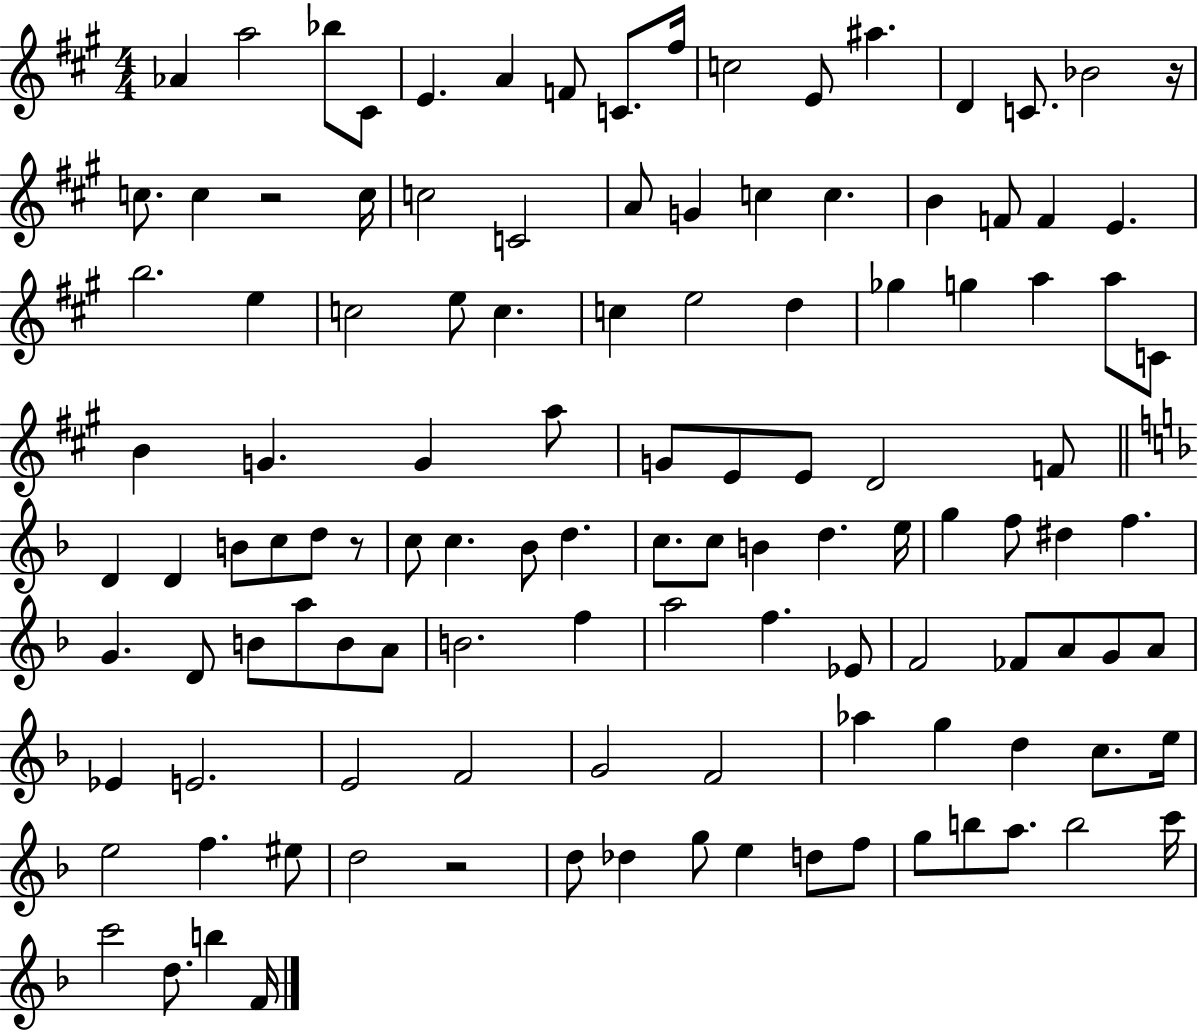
{
  \clef treble
  \numericTimeSignature
  \time 4/4
  \key a \major
  aes'4 a''2 bes''8 cis'8 | e'4. a'4 f'8 c'8. fis''16 | c''2 e'8 ais''4. | d'4 c'8. bes'2 r16 | \break c''8. c''4 r2 c''16 | c''2 c'2 | a'8 g'4 c''4 c''4. | b'4 f'8 f'4 e'4. | \break b''2. e''4 | c''2 e''8 c''4. | c''4 e''2 d''4 | ges''4 g''4 a''4 a''8 c'8 | \break b'4 g'4. g'4 a''8 | g'8 e'8 e'8 d'2 f'8 | \bar "||" \break \key f \major d'4 d'4 b'8 c''8 d''8 r8 | c''8 c''4. bes'8 d''4. | c''8. c''8 b'4 d''4. e''16 | g''4 f''8 dis''4 f''4. | \break g'4. d'8 b'8 a''8 b'8 a'8 | b'2. f''4 | a''2 f''4. ees'8 | f'2 fes'8 a'8 g'8 a'8 | \break ees'4 e'2. | e'2 f'2 | g'2 f'2 | aes''4 g''4 d''4 c''8. e''16 | \break e''2 f''4. eis''8 | d''2 r2 | d''8 des''4 g''8 e''4 d''8 f''8 | g''8 b''8 a''8. b''2 c'''16 | \break c'''2 d''8. b''4 f'16 | \bar "|."
}